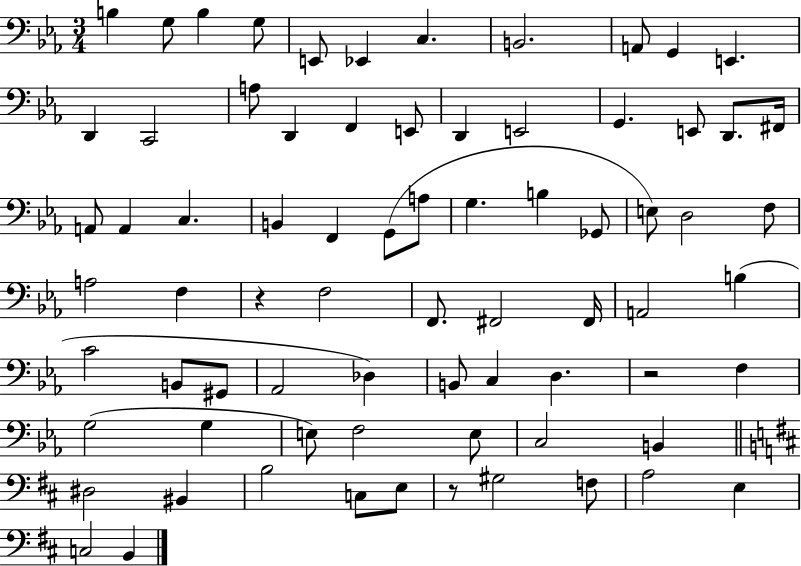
X:1
T:
M:3/4
L:1/8
K:Eb clef=bass
=B,2 G, =B,2 G, | =E,, _E,,2 C,3 | =B,,6 | =A,, G,,2 =E,,3 |
D,,2 C,,4 | =A, D,,2 F,,2 =E,, | D,,2 =E,,4 | G,,3 =E,, D,,3/2 ^F,,/2 |
=A,, =A,,2 C,3 | =B,,2 F,,2 (G,, =A, | G,3 =B,2 _G,, | =E,) D,4 F, |
=A,4 F,2 | z2 F,4 | F,,3/2 ^F,,4 ^F,,/2 | =A,,4 (=B,2 |
C4 =B,, ^G,, | A,,4 _D,2) | =B,, C,2 D,3 | z4 F,2 |
(G,4 G,2 | =E,) F,4 =E, | C,4 =B,,2 ||
K:Bm clef=bass
^D,4 ^B,,2 | B,4 =C, E, | z ^G,4 =F, | A,4 E,2 |
=C,4 B,,2 |]